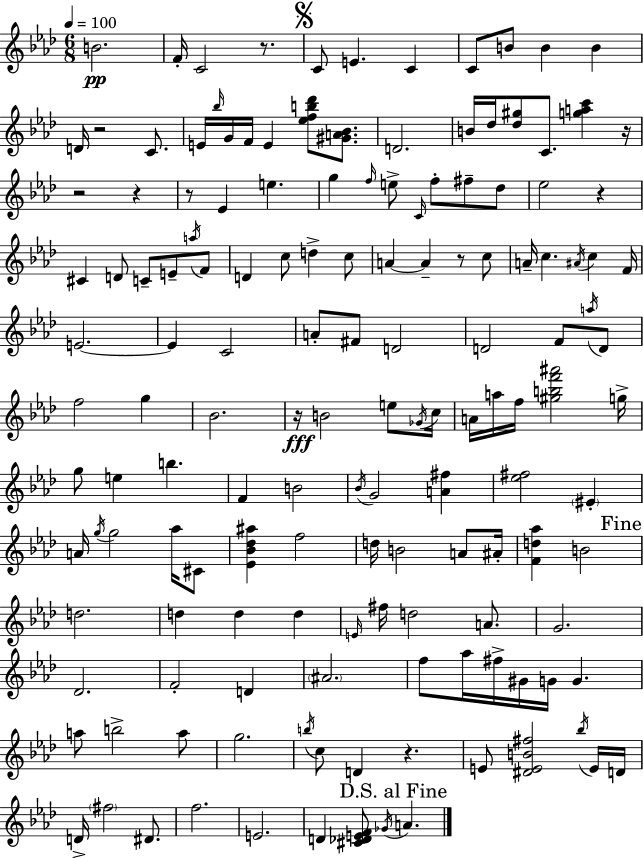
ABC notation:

X:1
T:
M:6/8
L:1/8
Q:1/4=100
K:Fm
!pp!=B6 | .F/2 C4 z3/2 !segno!| C =E3 C2 | C =B =B2 =B2 |
=D/2 z4 C3/2 | =E/2 {b/2} G/2 F/2 =E2 [_ef=bd'] [^G=A_B]3/2 | =D6 | =B/2 d/2 [d^g] C3/2 [=g=ac']2 z/2 |
z4 z2 | z E2 =e3 | g2 {f/2} !accent!=e {C/2} .f !tenuto!^f d | e4 z2 |
^C2 =D !tenuto!=C !tenuto!=E {/=a/2} F | =D2 c !accent!=d2 c | =A2- !tenuto!=A2 z c | !tenuto!=A/2 c3 {/^A/2} c2 F/2 |
=E6- | =E2 C4 | .=A ^F =D4 | =D4 F {/=a/2} =D |
f4 g2 | B6 | !fff!z/2 =B4 =e {/_G/2} c/2 | =A/2 =a/2 f/2 [^g=bf'^a']4 !accent!=g/2 |
g =e2 =b3 | F2 =B4 | {/B/2} G4 [=A^f]2 | [e^f]4 .^E2 |
=A/2 {/g/2} g4 _a/2 ^C | [EBd^a]2 f4 | =d/2 =B4 =A .^A/2 | [F=da]2 =B4 "^Fine"|
=d6 | =d2 =d2 =d2 | {=E/2} ^f/2 =d4 =A3/2 | G6 |
D6 | .F4 =D2 | ^A6 | f a/2 !accent!^f/2 ^G/2 =G/2 =G3 |
=a !accent!=b4 =a | g6 | {/=b/2} c =D2 z3 | =E [^D=E=B^f]4 {/_b/2} =E/2 =D/2 |
!accent!=D/2 ^f4 ^D3/2 | f6 | =E6 | =D2 [^C_D=EF] {/_G/2} =A3 "^D.S. al Fine"|]